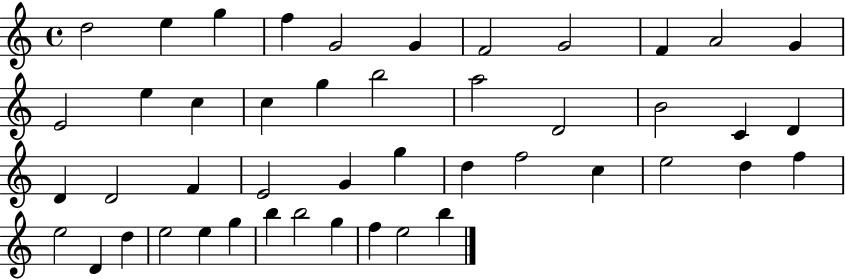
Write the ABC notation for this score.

X:1
T:
M:C
L:1/8
K:C
d4 e2 g2 | f2 G4 G2 | F4 G4 | F2 A4 G2 |
E4 e2 c2 | c2 g2 b4 | a4 D4 | B4 C2 D2 |
D2 D4 F2 | E4 G2 g2 | d2 f4 c2 | e4 d2 f2 |
e4 D2 d2 | e4 e2 g2 | b2 b4 g2 | f2 e4 b2 |]